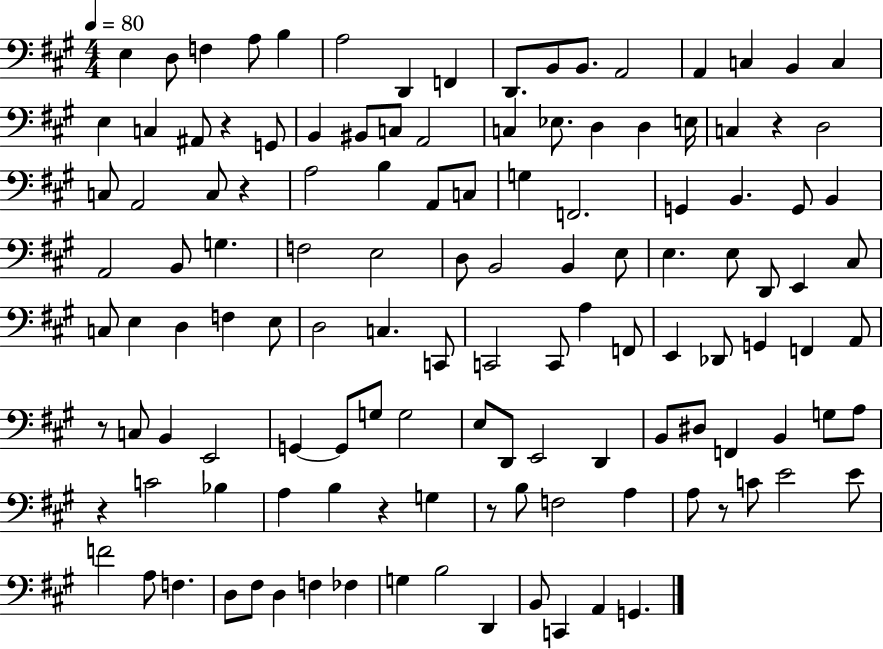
E3/q D3/e F3/q A3/e B3/q A3/h D2/q F2/q D2/e. B2/e B2/e. A2/h A2/q C3/q B2/q C3/q E3/q C3/q A#2/e R/q G2/e B2/q B#2/e C3/e A2/h C3/q Eb3/e. D3/q D3/q E3/s C3/q R/q D3/h C3/e A2/h C3/e R/q A3/h B3/q A2/e C3/e G3/q F2/h. G2/q B2/q. G2/e B2/q A2/h B2/e G3/q. F3/h E3/h D3/e B2/h B2/q E3/e E3/q. E3/e D2/e E2/q C#3/e C3/e E3/q D3/q F3/q E3/e D3/h C3/q. C2/e C2/h C2/e A3/q F2/e E2/q Db2/e G2/q F2/q A2/e R/e C3/e B2/q E2/h G2/q G2/e G3/e G3/h E3/e D2/e E2/h D2/q B2/e D#3/e F2/q B2/q G3/e A3/e R/q C4/h Bb3/q A3/q B3/q R/q G3/q R/e B3/e F3/h A3/q A3/e R/e C4/e E4/h E4/e F4/h A3/e F3/q. D3/e F#3/e D3/q F3/q Fb3/q G3/q B3/h D2/q B2/e C2/q A2/q G2/q.